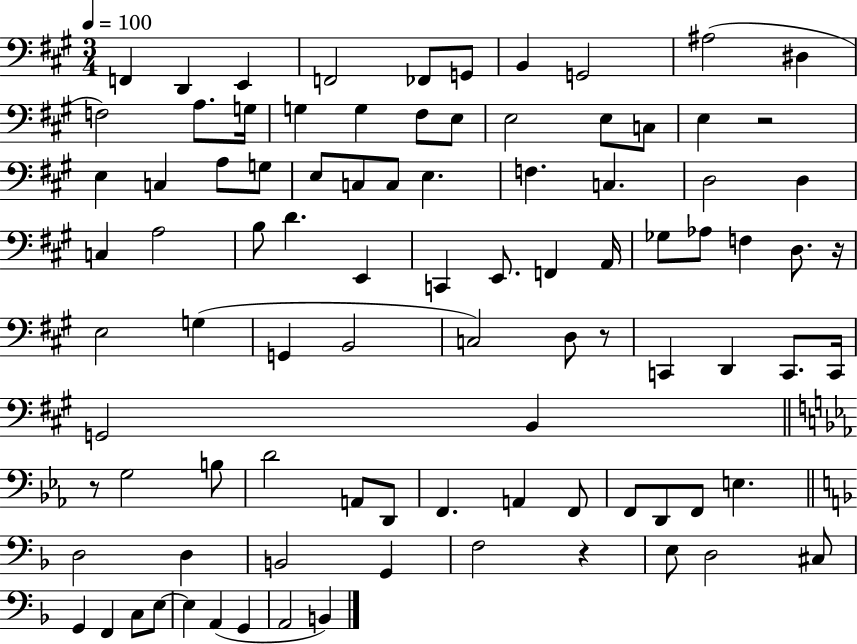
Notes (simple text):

F2/q D2/q E2/q F2/h Fb2/e G2/e B2/q G2/h A#3/h D#3/q F3/h A3/e. G3/s G3/q G3/q F#3/e E3/e E3/h E3/e C3/e E3/q R/h E3/q C3/q A3/e G3/e E3/e C3/e C3/e E3/q. F3/q. C3/q. D3/h D3/q C3/q A3/h B3/e D4/q. E2/q C2/q E2/e. F2/q A2/s Gb3/e Ab3/e F3/q D3/e. R/s E3/h G3/q G2/q B2/h C3/h D3/e R/e C2/q D2/q C2/e. C2/s G2/h B2/q R/e G3/h B3/e D4/h A2/e D2/e F2/q. A2/q F2/e F2/e D2/e F2/e E3/q. D3/h D3/q B2/h G2/q F3/h R/q E3/e D3/h C#3/e G2/q F2/q C3/e E3/e E3/q A2/q G2/q A2/h B2/q